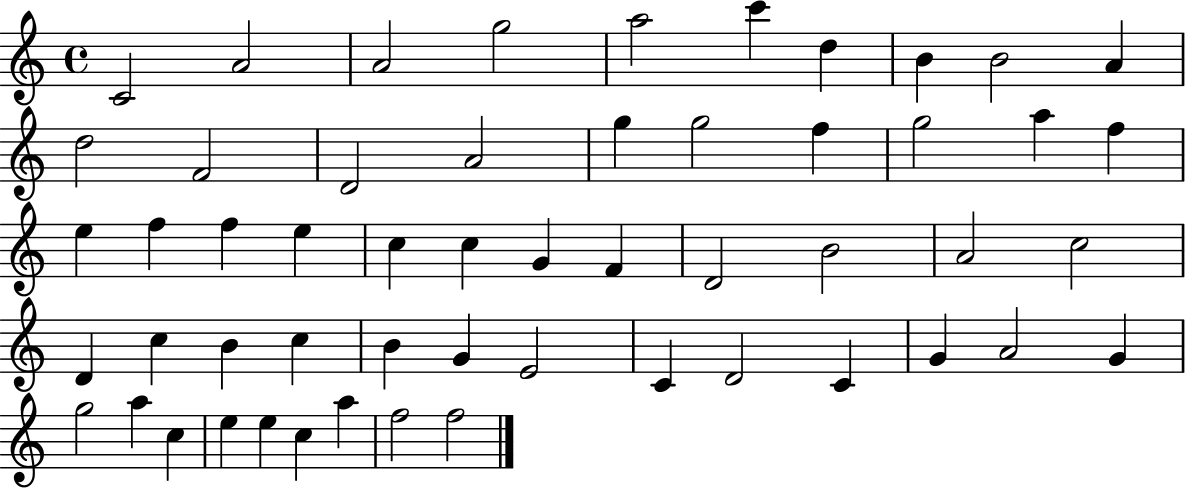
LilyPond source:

{
  \clef treble
  \time 4/4
  \defaultTimeSignature
  \key c \major
  c'2 a'2 | a'2 g''2 | a''2 c'''4 d''4 | b'4 b'2 a'4 | \break d''2 f'2 | d'2 a'2 | g''4 g''2 f''4 | g''2 a''4 f''4 | \break e''4 f''4 f''4 e''4 | c''4 c''4 g'4 f'4 | d'2 b'2 | a'2 c''2 | \break d'4 c''4 b'4 c''4 | b'4 g'4 e'2 | c'4 d'2 c'4 | g'4 a'2 g'4 | \break g''2 a''4 c''4 | e''4 e''4 c''4 a''4 | f''2 f''2 | \bar "|."
}